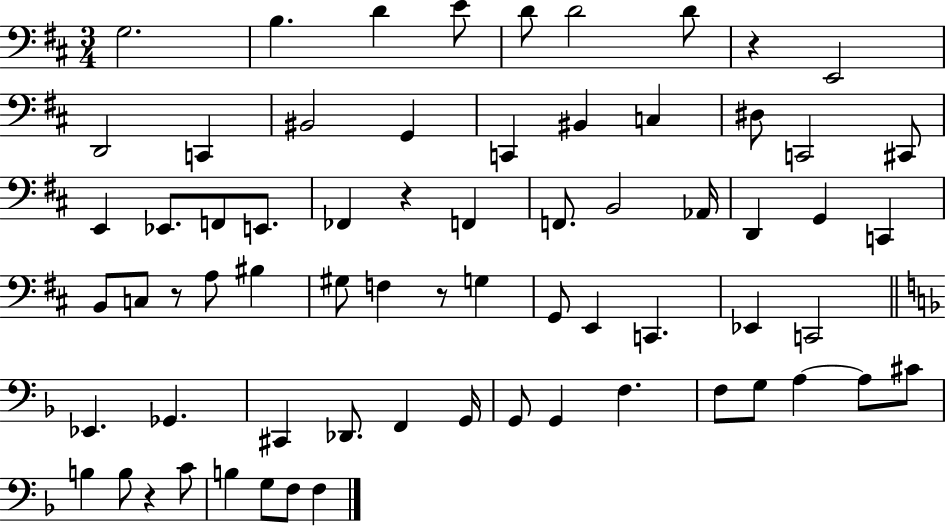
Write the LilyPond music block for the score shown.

{
  \clef bass
  \numericTimeSignature
  \time 3/4
  \key d \major
  g2. | b4. d'4 e'8 | d'8 d'2 d'8 | r4 e,2 | \break d,2 c,4 | bis,2 g,4 | c,4 bis,4 c4 | dis8 c,2 cis,8 | \break e,4 ees,8. f,8 e,8. | fes,4 r4 f,4 | f,8. b,2 aes,16 | d,4 g,4 c,4 | \break b,8 c8 r8 a8 bis4 | gis8 f4 r8 g4 | g,8 e,4 c,4. | ees,4 c,2 | \break \bar "||" \break \key f \major ees,4. ges,4. | cis,4 des,8. f,4 g,16 | g,8 g,4 f4. | f8 g8 a4~ a8 cis'8 | \break b4 b8 r4 c'8 | b4 g8 f8 f4 | \bar "|."
}